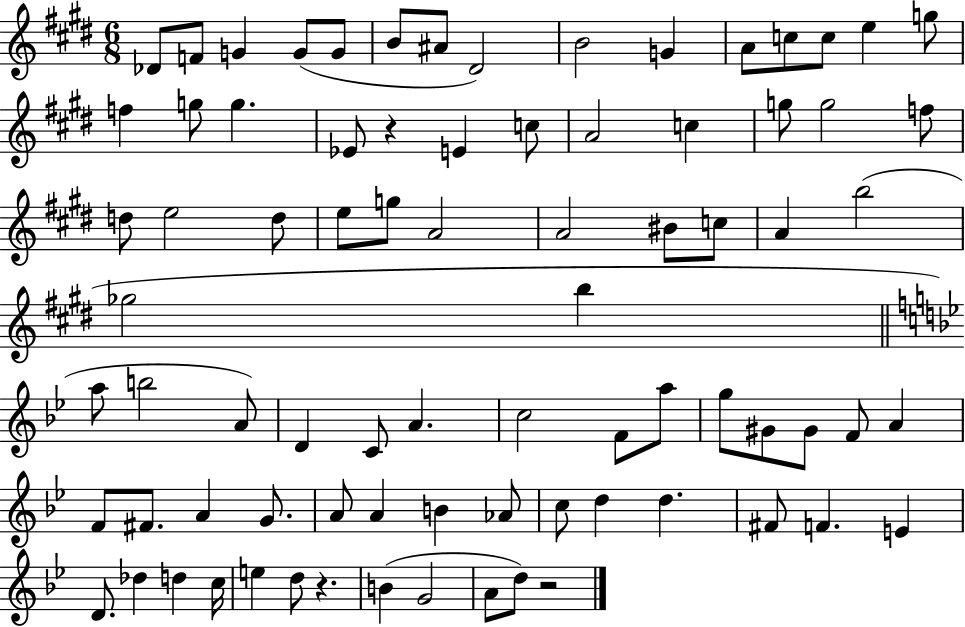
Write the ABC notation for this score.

X:1
T:
M:6/8
L:1/8
K:E
_D =F =G2 (=G =G | B ^A D4) | B4 =G2 | A =c =c e2 =g |
=f2 =g =g3 | _E z2 =E2 =c | A4 =c2 | =g =g4 =f |
=d e4 =d | e =g A4 | A4 ^B =c | A2 (b4 |
_g4 b2 ||
K:Gm
a =b4 A) | D2 C A3 | c4 F a | g ^G ^G F A2 |
F ^F3/2 A2 G3/2 | A A2 =B2 _A | c d2 d3 | ^F =F3 =E2 |
D3/2 _d2 =d2 c/2 | =e2 d z3 | (=B2 G4 | A d) z4 |]